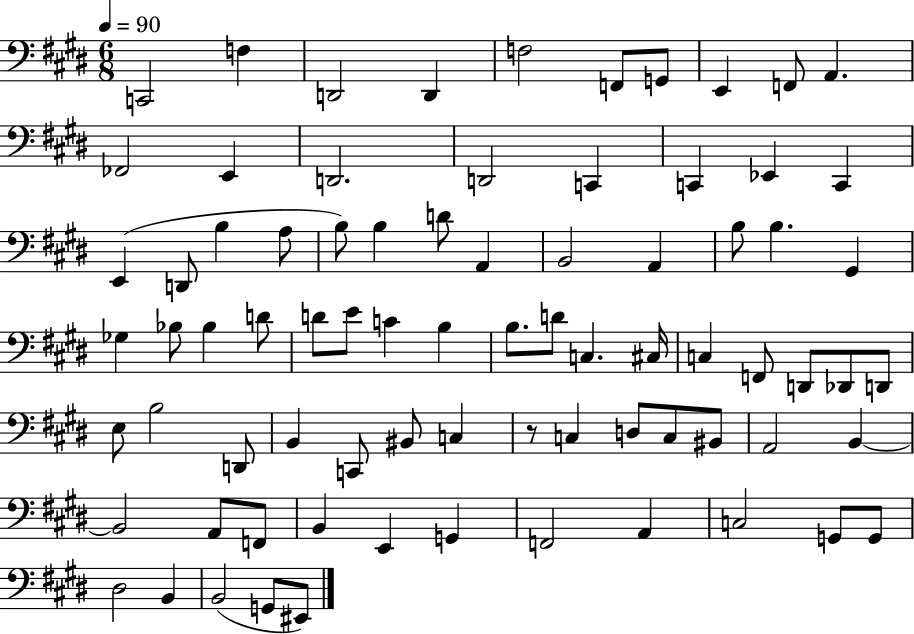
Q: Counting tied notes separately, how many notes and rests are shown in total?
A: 78